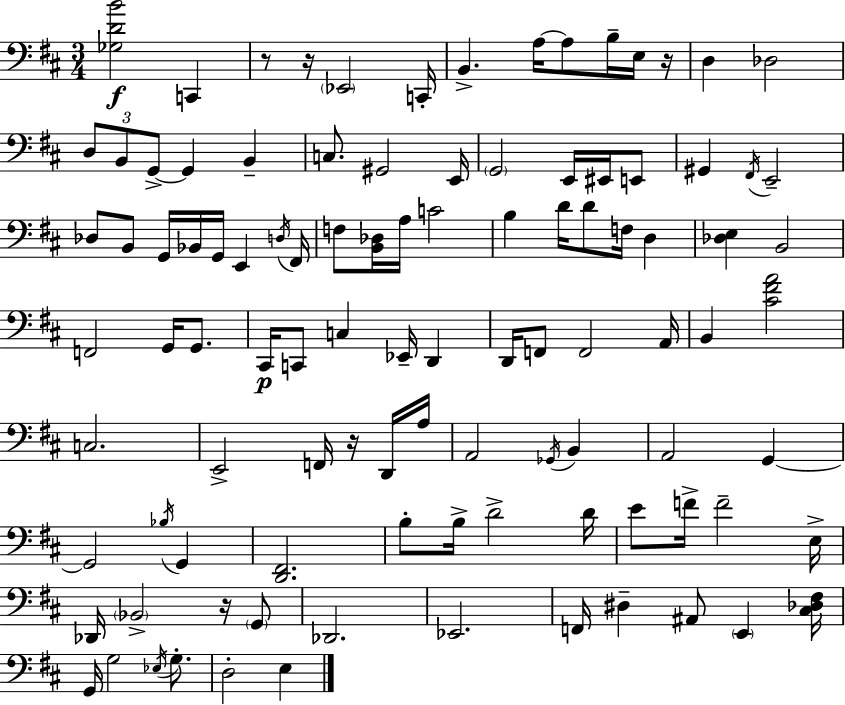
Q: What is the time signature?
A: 3/4